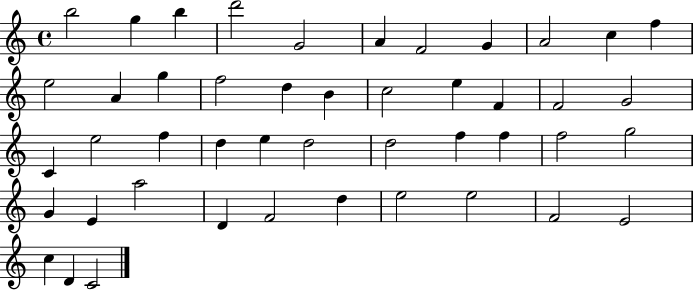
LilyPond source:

{
  \clef treble
  \time 4/4
  \defaultTimeSignature
  \key c \major
  b''2 g''4 b''4 | d'''2 g'2 | a'4 f'2 g'4 | a'2 c''4 f''4 | \break e''2 a'4 g''4 | f''2 d''4 b'4 | c''2 e''4 f'4 | f'2 g'2 | \break c'4 e''2 f''4 | d''4 e''4 d''2 | d''2 f''4 f''4 | f''2 g''2 | \break g'4 e'4 a''2 | d'4 f'2 d''4 | e''2 e''2 | f'2 e'2 | \break c''4 d'4 c'2 | \bar "|."
}